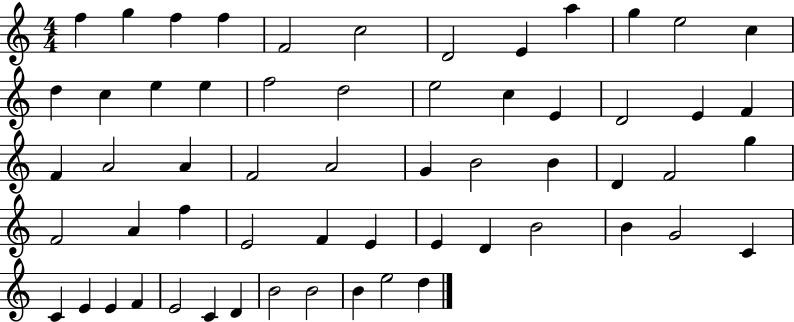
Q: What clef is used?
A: treble